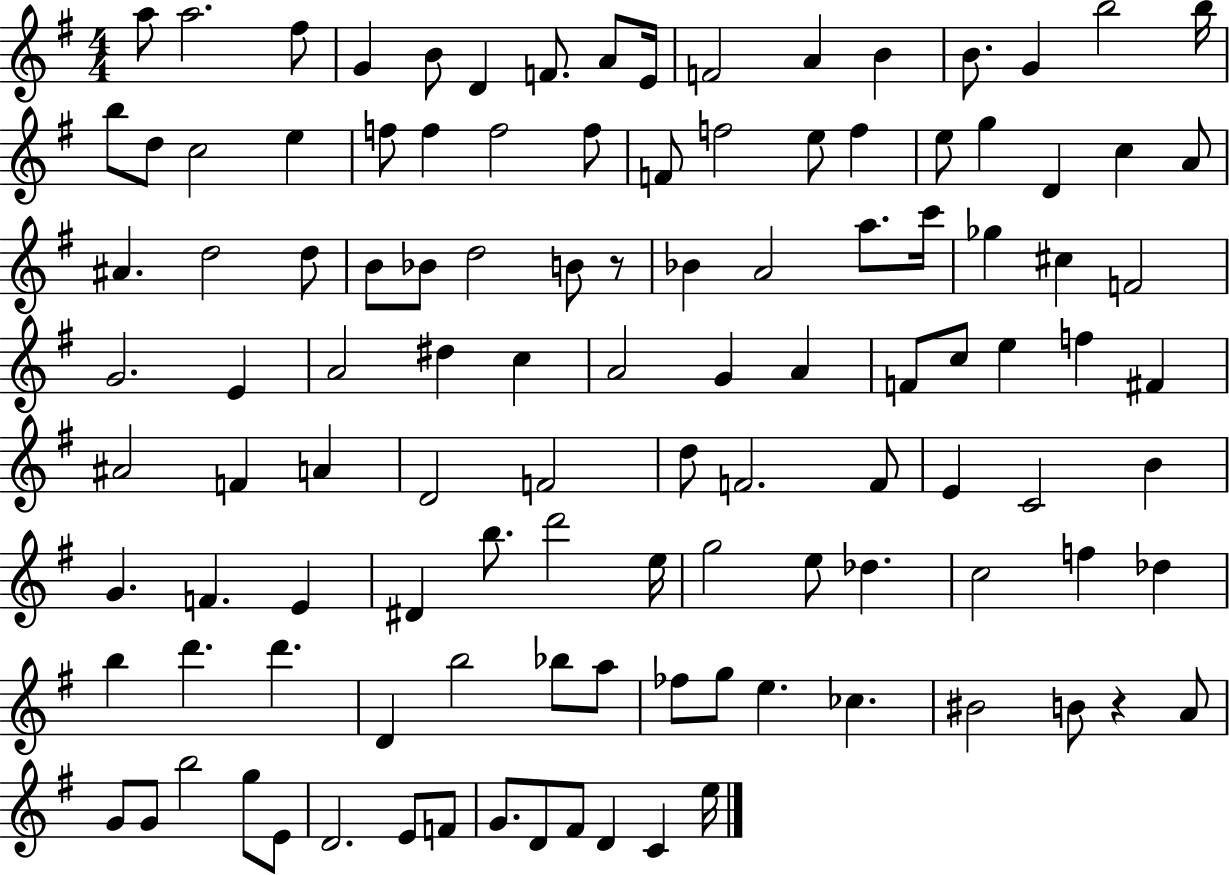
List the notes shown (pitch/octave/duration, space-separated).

A5/e A5/h. F#5/e G4/q B4/e D4/q F4/e. A4/e E4/s F4/h A4/q B4/q B4/e. G4/q B5/h B5/s B5/e D5/e C5/h E5/q F5/e F5/q F5/h F5/e F4/e F5/h E5/e F5/q E5/e G5/q D4/q C5/q A4/e A#4/q. D5/h D5/e B4/e Bb4/e D5/h B4/e R/e Bb4/q A4/h A5/e. C6/s Gb5/q C#5/q F4/h G4/h. E4/q A4/h D#5/q C5/q A4/h G4/q A4/q F4/e C5/e E5/q F5/q F#4/q A#4/h F4/q A4/q D4/h F4/h D5/e F4/h. F4/e E4/q C4/h B4/q G4/q. F4/q. E4/q D#4/q B5/e. D6/h E5/s G5/h E5/e Db5/q. C5/h F5/q Db5/q B5/q D6/q. D6/q. D4/q B5/h Bb5/e A5/e Fb5/e G5/e E5/q. Cb5/q. B#4/h B4/e R/q A4/e G4/e G4/e B5/h G5/e E4/e D4/h. E4/e F4/e G4/e. D4/e F#4/e D4/q C4/q E5/s